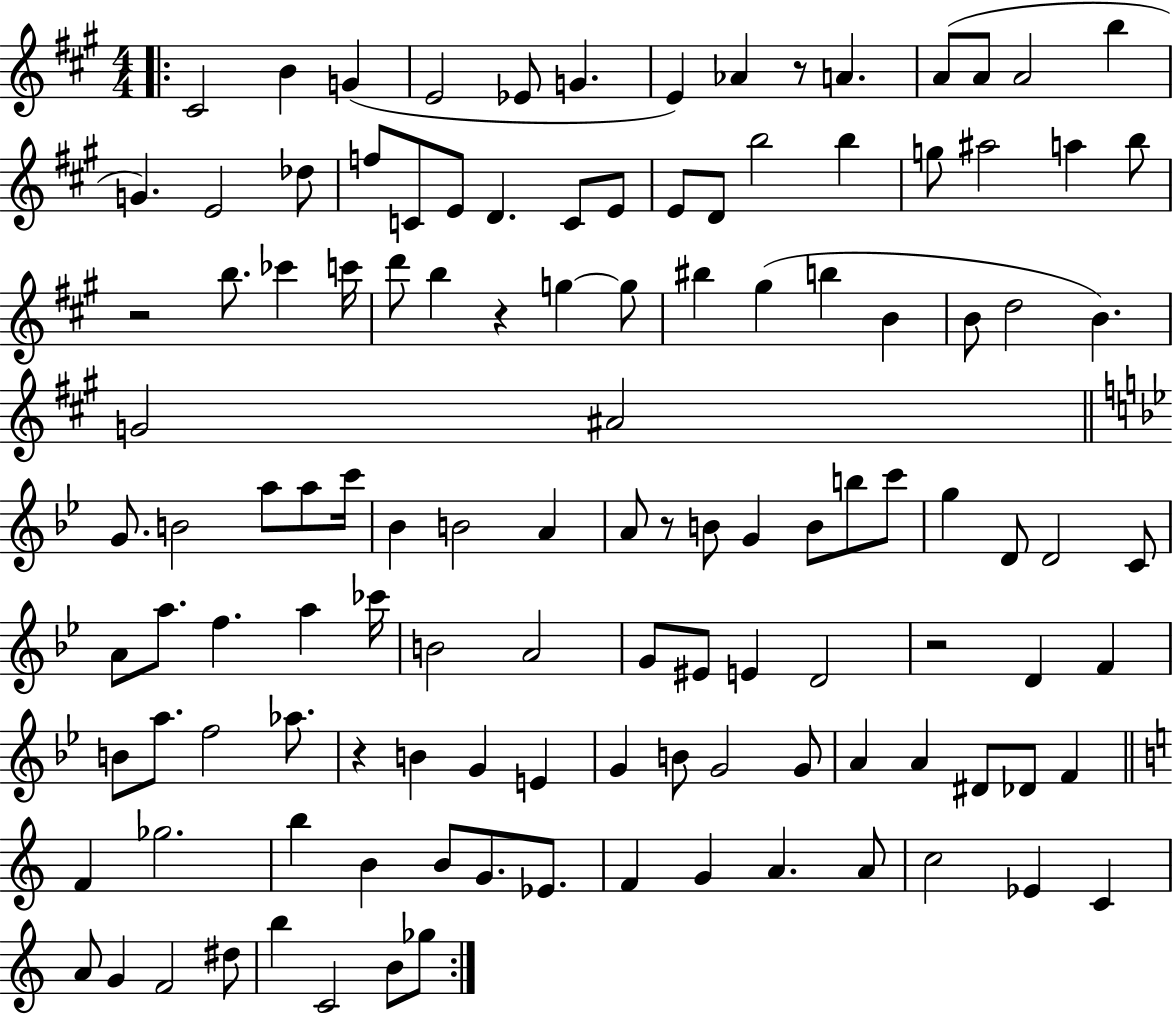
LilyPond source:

{
  \clef treble
  \numericTimeSignature
  \time 4/4
  \key a \major
  \repeat volta 2 { \bar ".|:" cis'2 b'4 g'4( | e'2 ees'8 g'4. | e'4) aes'4 r8 a'4. | a'8( a'8 a'2 b''4 | \break g'4.) e'2 des''8 | f''8 c'8 e'8 d'4. c'8 e'8 | e'8 d'8 b''2 b''4 | g''8 ais''2 a''4 b''8 | \break r2 b''8. ces'''4 c'''16 | d'''8 b''4 r4 g''4~ g''8 | bis''4 gis''4( b''4 b'4 | b'8 d''2 b'4.) | \break g'2 ais'2 | \bar "||" \break \key g \minor g'8. b'2 a''8 a''8 c'''16 | bes'4 b'2 a'4 | a'8 r8 b'8 g'4 b'8 b''8 c'''8 | g''4 d'8 d'2 c'8 | \break a'8 a''8. f''4. a''4 ces'''16 | b'2 a'2 | g'8 eis'8 e'4 d'2 | r2 d'4 f'4 | \break b'8 a''8. f''2 aes''8. | r4 b'4 g'4 e'4 | g'4 b'8 g'2 g'8 | a'4 a'4 dis'8 des'8 f'4 | \break \bar "||" \break \key c \major f'4 ges''2. | b''4 b'4 b'8 g'8. ees'8. | f'4 g'4 a'4. a'8 | c''2 ees'4 c'4 | \break a'8 g'4 f'2 dis''8 | b''4 c'2 b'8 ges''8 | }
}